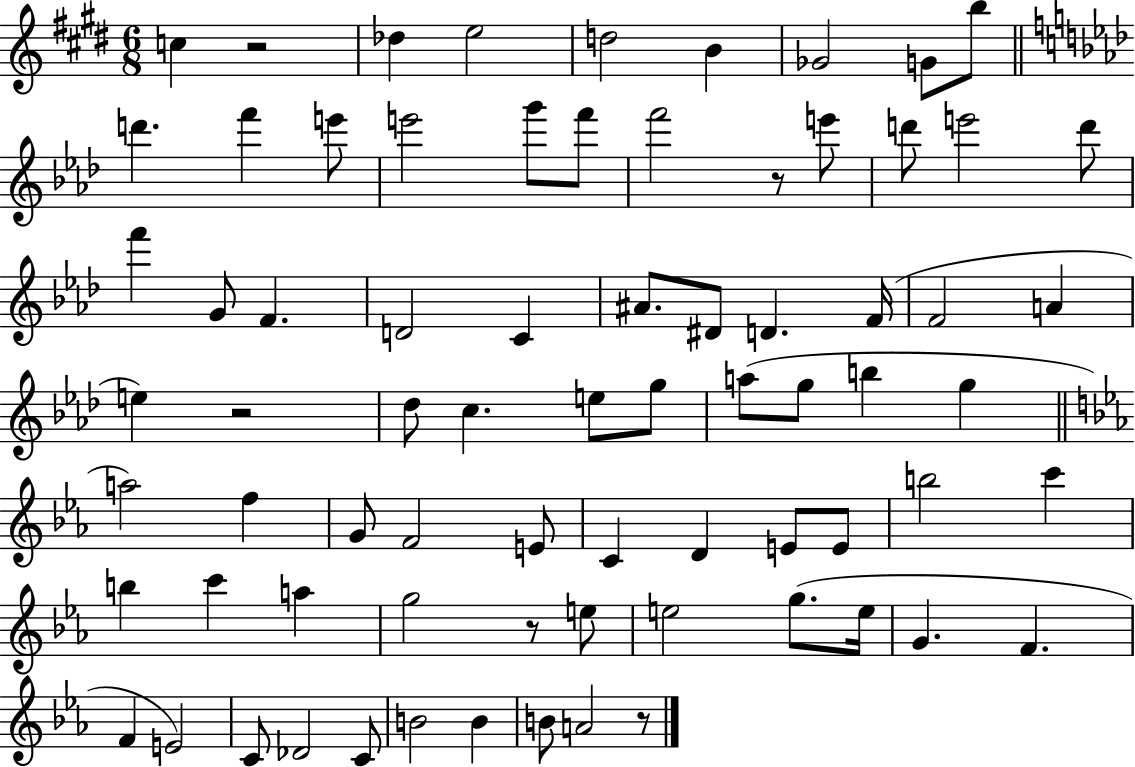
C5/q R/h Db5/q E5/h D5/h B4/q Gb4/h G4/e B5/e D6/q. F6/q E6/e E6/h G6/e F6/e F6/h R/e E6/e D6/e E6/h D6/e F6/q G4/e F4/q. D4/h C4/q A#4/e. D#4/e D4/q. F4/s F4/h A4/q E5/q R/h Db5/e C5/q. E5/e G5/e A5/e G5/e B5/q G5/q A5/h F5/q G4/e F4/h E4/e C4/q D4/q E4/e E4/e B5/h C6/q B5/q C6/q A5/q G5/h R/e E5/e E5/h G5/e. E5/s G4/q. F4/q. F4/q E4/h C4/e Db4/h C4/e B4/h B4/q B4/e A4/h R/e